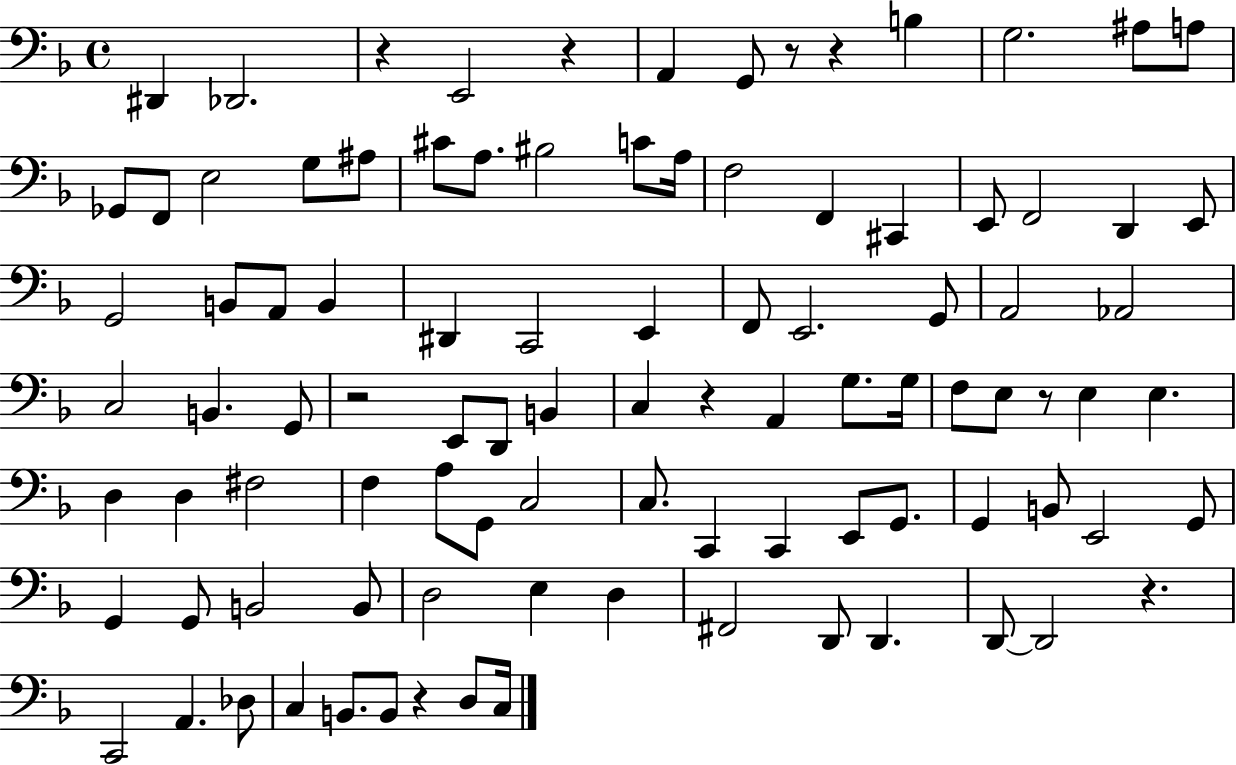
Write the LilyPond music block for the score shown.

{
  \clef bass
  \time 4/4
  \defaultTimeSignature
  \key f \major
  dis,4 des,2. | r4 e,2 r4 | a,4 g,8 r8 r4 b4 | g2. ais8 a8 | \break ges,8 f,8 e2 g8 ais8 | cis'8 a8. bis2 c'8 a16 | f2 f,4 cis,4 | e,8 f,2 d,4 e,8 | \break g,2 b,8 a,8 b,4 | dis,4 c,2 e,4 | f,8 e,2. g,8 | a,2 aes,2 | \break c2 b,4. g,8 | r2 e,8 d,8 b,4 | c4 r4 a,4 g8. g16 | f8 e8 r8 e4 e4. | \break d4 d4 fis2 | f4 a8 g,8 c2 | c8. c,4 c,4 e,8 g,8. | g,4 b,8 e,2 g,8 | \break g,4 g,8 b,2 b,8 | d2 e4 d4 | fis,2 d,8 d,4. | d,8~ d,2 r4. | \break c,2 a,4. des8 | c4 b,8. b,8 r4 d8 c16 | \bar "|."
}